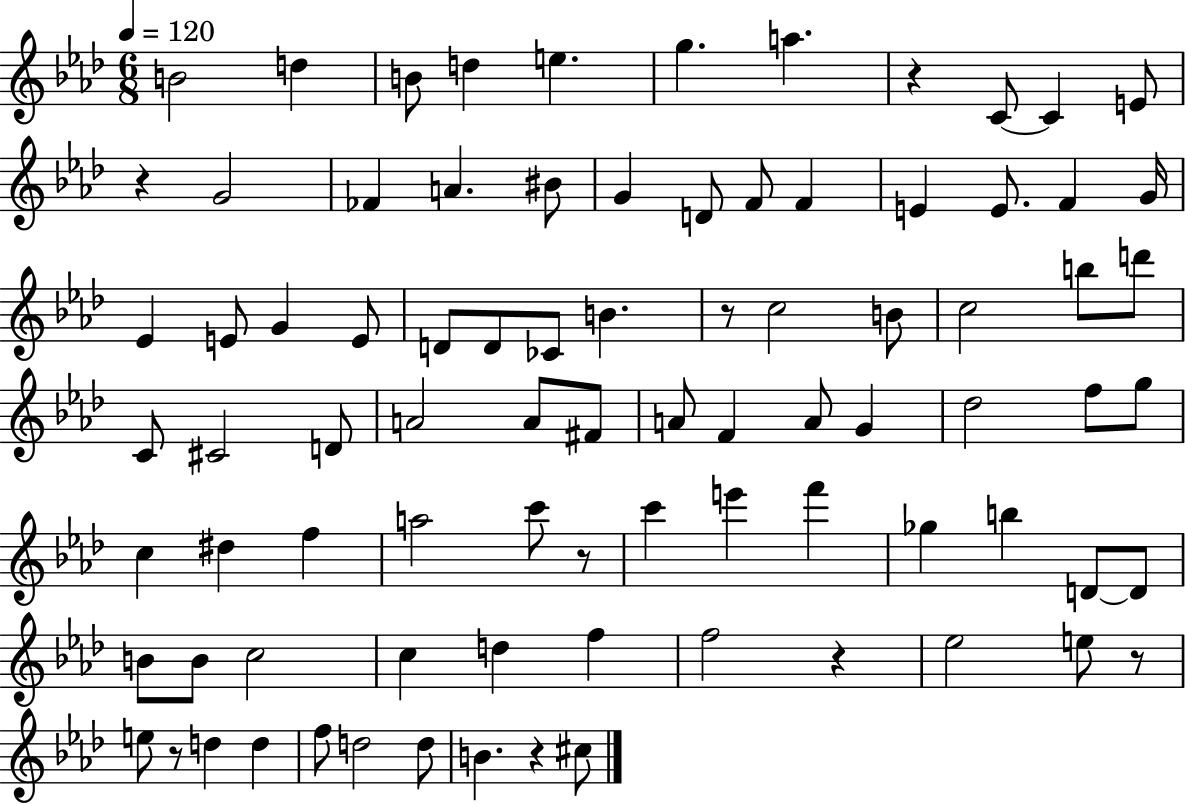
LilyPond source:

{
  \clef treble
  \numericTimeSignature
  \time 6/8
  \key aes \major
  \tempo 4 = 120
  b'2 d''4 | b'8 d''4 e''4. | g''4. a''4. | r4 c'8~ c'4 e'8 | \break r4 g'2 | fes'4 a'4. bis'8 | g'4 d'8 f'8 f'4 | e'4 e'8. f'4 g'16 | \break ees'4 e'8 g'4 e'8 | d'8 d'8 ces'8 b'4. | r8 c''2 b'8 | c''2 b''8 d'''8 | \break c'8 cis'2 d'8 | a'2 a'8 fis'8 | a'8 f'4 a'8 g'4 | des''2 f''8 g''8 | \break c''4 dis''4 f''4 | a''2 c'''8 r8 | c'''4 e'''4 f'''4 | ges''4 b''4 d'8~ d'8 | \break b'8 b'8 c''2 | c''4 d''4 f''4 | f''2 r4 | ees''2 e''8 r8 | \break e''8 r8 d''4 d''4 | f''8 d''2 d''8 | b'4. r4 cis''8 | \bar "|."
}